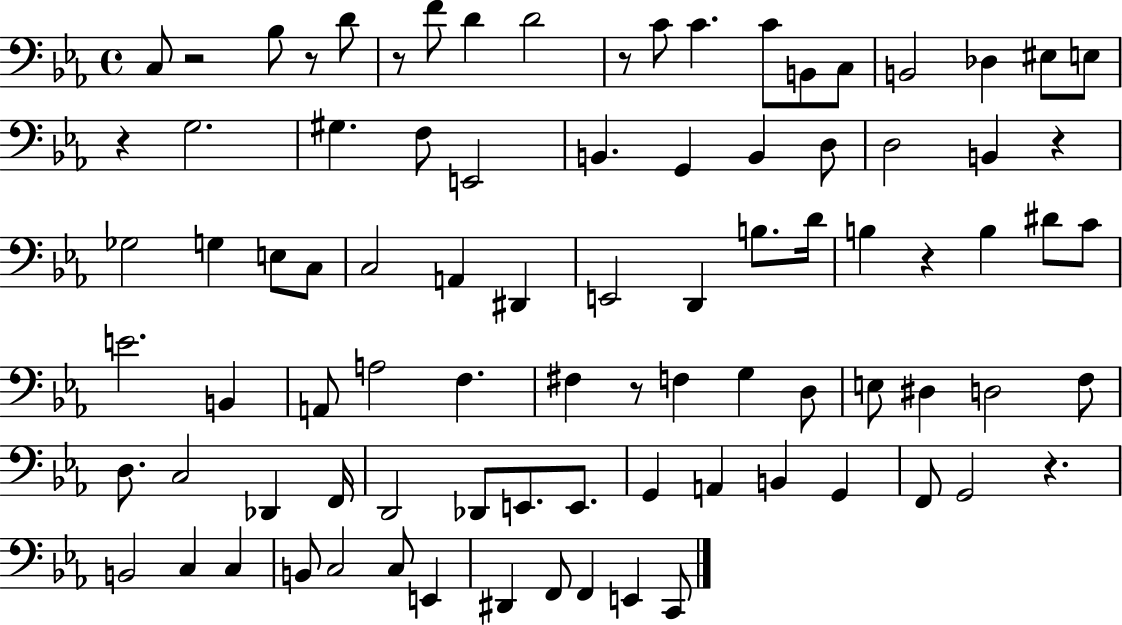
C3/e R/h Bb3/e R/e D4/e R/e F4/e D4/q D4/h R/e C4/e C4/q. C4/e B2/e C3/e B2/h Db3/q E#3/e E3/e R/q G3/h. G#3/q. F3/e E2/h B2/q. G2/q B2/q D3/e D3/h B2/q R/q Gb3/h G3/q E3/e C3/e C3/h A2/q D#2/q E2/h D2/q B3/e. D4/s B3/q R/q B3/q D#4/e C4/e E4/h. B2/q A2/e A3/h F3/q. F#3/q R/e F3/q G3/q D3/e E3/e D#3/q D3/h F3/e D3/e. C3/h Db2/q F2/s D2/h Db2/e E2/e. E2/e. G2/q A2/q B2/q G2/q F2/e G2/h R/q. B2/h C3/q C3/q B2/e C3/h C3/e E2/q D#2/q F2/e F2/q E2/q C2/e